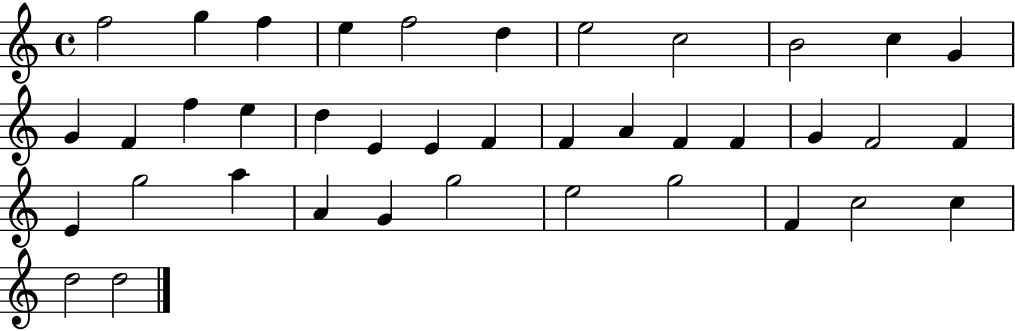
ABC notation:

X:1
T:
M:C
L:1/8
K:C
f4 g2 f2 | e2 f4 d2 | e4 c4 | B4 c2 G2 |
G2 F2 f2 e2 | d2 E2 E2 F2 | F2 A2 F2 F2 | G2 F4 F2 |
E2 g4 a2 | A2 G2 g4 | e4 g4 | F2 c4 c2 |
d4 d4 |]